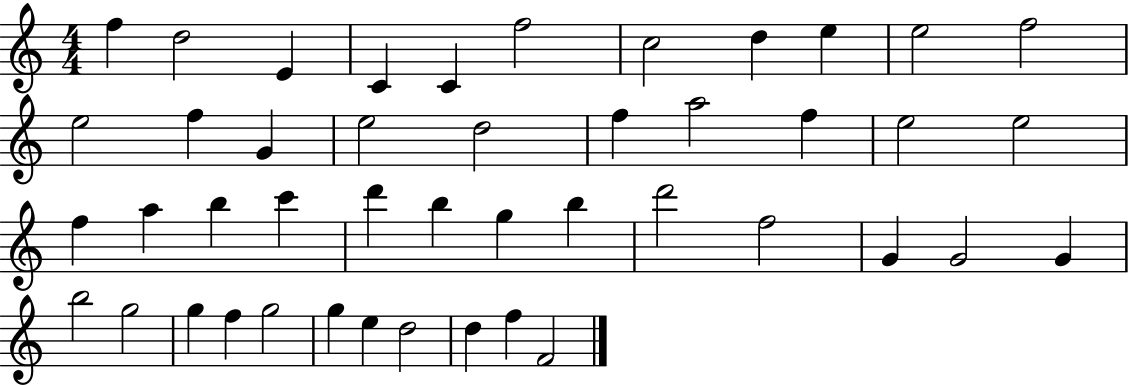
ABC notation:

X:1
T:
M:4/4
L:1/8
K:C
f2 d4 E2 | C2 C2 f4 | c4 d2 e2 | e4 f4 |
e4 f2 G2 | e4 d4 | f2 a4 f2 | e4 e4 |
f2 a2 b2 c'2 | d'2 b2 g2 b2 | d'4 f4 | G2 G4 G2 |
b4 g4 | g2 f2 g4 | g2 e2 d4 | d2 f2 F4 |]